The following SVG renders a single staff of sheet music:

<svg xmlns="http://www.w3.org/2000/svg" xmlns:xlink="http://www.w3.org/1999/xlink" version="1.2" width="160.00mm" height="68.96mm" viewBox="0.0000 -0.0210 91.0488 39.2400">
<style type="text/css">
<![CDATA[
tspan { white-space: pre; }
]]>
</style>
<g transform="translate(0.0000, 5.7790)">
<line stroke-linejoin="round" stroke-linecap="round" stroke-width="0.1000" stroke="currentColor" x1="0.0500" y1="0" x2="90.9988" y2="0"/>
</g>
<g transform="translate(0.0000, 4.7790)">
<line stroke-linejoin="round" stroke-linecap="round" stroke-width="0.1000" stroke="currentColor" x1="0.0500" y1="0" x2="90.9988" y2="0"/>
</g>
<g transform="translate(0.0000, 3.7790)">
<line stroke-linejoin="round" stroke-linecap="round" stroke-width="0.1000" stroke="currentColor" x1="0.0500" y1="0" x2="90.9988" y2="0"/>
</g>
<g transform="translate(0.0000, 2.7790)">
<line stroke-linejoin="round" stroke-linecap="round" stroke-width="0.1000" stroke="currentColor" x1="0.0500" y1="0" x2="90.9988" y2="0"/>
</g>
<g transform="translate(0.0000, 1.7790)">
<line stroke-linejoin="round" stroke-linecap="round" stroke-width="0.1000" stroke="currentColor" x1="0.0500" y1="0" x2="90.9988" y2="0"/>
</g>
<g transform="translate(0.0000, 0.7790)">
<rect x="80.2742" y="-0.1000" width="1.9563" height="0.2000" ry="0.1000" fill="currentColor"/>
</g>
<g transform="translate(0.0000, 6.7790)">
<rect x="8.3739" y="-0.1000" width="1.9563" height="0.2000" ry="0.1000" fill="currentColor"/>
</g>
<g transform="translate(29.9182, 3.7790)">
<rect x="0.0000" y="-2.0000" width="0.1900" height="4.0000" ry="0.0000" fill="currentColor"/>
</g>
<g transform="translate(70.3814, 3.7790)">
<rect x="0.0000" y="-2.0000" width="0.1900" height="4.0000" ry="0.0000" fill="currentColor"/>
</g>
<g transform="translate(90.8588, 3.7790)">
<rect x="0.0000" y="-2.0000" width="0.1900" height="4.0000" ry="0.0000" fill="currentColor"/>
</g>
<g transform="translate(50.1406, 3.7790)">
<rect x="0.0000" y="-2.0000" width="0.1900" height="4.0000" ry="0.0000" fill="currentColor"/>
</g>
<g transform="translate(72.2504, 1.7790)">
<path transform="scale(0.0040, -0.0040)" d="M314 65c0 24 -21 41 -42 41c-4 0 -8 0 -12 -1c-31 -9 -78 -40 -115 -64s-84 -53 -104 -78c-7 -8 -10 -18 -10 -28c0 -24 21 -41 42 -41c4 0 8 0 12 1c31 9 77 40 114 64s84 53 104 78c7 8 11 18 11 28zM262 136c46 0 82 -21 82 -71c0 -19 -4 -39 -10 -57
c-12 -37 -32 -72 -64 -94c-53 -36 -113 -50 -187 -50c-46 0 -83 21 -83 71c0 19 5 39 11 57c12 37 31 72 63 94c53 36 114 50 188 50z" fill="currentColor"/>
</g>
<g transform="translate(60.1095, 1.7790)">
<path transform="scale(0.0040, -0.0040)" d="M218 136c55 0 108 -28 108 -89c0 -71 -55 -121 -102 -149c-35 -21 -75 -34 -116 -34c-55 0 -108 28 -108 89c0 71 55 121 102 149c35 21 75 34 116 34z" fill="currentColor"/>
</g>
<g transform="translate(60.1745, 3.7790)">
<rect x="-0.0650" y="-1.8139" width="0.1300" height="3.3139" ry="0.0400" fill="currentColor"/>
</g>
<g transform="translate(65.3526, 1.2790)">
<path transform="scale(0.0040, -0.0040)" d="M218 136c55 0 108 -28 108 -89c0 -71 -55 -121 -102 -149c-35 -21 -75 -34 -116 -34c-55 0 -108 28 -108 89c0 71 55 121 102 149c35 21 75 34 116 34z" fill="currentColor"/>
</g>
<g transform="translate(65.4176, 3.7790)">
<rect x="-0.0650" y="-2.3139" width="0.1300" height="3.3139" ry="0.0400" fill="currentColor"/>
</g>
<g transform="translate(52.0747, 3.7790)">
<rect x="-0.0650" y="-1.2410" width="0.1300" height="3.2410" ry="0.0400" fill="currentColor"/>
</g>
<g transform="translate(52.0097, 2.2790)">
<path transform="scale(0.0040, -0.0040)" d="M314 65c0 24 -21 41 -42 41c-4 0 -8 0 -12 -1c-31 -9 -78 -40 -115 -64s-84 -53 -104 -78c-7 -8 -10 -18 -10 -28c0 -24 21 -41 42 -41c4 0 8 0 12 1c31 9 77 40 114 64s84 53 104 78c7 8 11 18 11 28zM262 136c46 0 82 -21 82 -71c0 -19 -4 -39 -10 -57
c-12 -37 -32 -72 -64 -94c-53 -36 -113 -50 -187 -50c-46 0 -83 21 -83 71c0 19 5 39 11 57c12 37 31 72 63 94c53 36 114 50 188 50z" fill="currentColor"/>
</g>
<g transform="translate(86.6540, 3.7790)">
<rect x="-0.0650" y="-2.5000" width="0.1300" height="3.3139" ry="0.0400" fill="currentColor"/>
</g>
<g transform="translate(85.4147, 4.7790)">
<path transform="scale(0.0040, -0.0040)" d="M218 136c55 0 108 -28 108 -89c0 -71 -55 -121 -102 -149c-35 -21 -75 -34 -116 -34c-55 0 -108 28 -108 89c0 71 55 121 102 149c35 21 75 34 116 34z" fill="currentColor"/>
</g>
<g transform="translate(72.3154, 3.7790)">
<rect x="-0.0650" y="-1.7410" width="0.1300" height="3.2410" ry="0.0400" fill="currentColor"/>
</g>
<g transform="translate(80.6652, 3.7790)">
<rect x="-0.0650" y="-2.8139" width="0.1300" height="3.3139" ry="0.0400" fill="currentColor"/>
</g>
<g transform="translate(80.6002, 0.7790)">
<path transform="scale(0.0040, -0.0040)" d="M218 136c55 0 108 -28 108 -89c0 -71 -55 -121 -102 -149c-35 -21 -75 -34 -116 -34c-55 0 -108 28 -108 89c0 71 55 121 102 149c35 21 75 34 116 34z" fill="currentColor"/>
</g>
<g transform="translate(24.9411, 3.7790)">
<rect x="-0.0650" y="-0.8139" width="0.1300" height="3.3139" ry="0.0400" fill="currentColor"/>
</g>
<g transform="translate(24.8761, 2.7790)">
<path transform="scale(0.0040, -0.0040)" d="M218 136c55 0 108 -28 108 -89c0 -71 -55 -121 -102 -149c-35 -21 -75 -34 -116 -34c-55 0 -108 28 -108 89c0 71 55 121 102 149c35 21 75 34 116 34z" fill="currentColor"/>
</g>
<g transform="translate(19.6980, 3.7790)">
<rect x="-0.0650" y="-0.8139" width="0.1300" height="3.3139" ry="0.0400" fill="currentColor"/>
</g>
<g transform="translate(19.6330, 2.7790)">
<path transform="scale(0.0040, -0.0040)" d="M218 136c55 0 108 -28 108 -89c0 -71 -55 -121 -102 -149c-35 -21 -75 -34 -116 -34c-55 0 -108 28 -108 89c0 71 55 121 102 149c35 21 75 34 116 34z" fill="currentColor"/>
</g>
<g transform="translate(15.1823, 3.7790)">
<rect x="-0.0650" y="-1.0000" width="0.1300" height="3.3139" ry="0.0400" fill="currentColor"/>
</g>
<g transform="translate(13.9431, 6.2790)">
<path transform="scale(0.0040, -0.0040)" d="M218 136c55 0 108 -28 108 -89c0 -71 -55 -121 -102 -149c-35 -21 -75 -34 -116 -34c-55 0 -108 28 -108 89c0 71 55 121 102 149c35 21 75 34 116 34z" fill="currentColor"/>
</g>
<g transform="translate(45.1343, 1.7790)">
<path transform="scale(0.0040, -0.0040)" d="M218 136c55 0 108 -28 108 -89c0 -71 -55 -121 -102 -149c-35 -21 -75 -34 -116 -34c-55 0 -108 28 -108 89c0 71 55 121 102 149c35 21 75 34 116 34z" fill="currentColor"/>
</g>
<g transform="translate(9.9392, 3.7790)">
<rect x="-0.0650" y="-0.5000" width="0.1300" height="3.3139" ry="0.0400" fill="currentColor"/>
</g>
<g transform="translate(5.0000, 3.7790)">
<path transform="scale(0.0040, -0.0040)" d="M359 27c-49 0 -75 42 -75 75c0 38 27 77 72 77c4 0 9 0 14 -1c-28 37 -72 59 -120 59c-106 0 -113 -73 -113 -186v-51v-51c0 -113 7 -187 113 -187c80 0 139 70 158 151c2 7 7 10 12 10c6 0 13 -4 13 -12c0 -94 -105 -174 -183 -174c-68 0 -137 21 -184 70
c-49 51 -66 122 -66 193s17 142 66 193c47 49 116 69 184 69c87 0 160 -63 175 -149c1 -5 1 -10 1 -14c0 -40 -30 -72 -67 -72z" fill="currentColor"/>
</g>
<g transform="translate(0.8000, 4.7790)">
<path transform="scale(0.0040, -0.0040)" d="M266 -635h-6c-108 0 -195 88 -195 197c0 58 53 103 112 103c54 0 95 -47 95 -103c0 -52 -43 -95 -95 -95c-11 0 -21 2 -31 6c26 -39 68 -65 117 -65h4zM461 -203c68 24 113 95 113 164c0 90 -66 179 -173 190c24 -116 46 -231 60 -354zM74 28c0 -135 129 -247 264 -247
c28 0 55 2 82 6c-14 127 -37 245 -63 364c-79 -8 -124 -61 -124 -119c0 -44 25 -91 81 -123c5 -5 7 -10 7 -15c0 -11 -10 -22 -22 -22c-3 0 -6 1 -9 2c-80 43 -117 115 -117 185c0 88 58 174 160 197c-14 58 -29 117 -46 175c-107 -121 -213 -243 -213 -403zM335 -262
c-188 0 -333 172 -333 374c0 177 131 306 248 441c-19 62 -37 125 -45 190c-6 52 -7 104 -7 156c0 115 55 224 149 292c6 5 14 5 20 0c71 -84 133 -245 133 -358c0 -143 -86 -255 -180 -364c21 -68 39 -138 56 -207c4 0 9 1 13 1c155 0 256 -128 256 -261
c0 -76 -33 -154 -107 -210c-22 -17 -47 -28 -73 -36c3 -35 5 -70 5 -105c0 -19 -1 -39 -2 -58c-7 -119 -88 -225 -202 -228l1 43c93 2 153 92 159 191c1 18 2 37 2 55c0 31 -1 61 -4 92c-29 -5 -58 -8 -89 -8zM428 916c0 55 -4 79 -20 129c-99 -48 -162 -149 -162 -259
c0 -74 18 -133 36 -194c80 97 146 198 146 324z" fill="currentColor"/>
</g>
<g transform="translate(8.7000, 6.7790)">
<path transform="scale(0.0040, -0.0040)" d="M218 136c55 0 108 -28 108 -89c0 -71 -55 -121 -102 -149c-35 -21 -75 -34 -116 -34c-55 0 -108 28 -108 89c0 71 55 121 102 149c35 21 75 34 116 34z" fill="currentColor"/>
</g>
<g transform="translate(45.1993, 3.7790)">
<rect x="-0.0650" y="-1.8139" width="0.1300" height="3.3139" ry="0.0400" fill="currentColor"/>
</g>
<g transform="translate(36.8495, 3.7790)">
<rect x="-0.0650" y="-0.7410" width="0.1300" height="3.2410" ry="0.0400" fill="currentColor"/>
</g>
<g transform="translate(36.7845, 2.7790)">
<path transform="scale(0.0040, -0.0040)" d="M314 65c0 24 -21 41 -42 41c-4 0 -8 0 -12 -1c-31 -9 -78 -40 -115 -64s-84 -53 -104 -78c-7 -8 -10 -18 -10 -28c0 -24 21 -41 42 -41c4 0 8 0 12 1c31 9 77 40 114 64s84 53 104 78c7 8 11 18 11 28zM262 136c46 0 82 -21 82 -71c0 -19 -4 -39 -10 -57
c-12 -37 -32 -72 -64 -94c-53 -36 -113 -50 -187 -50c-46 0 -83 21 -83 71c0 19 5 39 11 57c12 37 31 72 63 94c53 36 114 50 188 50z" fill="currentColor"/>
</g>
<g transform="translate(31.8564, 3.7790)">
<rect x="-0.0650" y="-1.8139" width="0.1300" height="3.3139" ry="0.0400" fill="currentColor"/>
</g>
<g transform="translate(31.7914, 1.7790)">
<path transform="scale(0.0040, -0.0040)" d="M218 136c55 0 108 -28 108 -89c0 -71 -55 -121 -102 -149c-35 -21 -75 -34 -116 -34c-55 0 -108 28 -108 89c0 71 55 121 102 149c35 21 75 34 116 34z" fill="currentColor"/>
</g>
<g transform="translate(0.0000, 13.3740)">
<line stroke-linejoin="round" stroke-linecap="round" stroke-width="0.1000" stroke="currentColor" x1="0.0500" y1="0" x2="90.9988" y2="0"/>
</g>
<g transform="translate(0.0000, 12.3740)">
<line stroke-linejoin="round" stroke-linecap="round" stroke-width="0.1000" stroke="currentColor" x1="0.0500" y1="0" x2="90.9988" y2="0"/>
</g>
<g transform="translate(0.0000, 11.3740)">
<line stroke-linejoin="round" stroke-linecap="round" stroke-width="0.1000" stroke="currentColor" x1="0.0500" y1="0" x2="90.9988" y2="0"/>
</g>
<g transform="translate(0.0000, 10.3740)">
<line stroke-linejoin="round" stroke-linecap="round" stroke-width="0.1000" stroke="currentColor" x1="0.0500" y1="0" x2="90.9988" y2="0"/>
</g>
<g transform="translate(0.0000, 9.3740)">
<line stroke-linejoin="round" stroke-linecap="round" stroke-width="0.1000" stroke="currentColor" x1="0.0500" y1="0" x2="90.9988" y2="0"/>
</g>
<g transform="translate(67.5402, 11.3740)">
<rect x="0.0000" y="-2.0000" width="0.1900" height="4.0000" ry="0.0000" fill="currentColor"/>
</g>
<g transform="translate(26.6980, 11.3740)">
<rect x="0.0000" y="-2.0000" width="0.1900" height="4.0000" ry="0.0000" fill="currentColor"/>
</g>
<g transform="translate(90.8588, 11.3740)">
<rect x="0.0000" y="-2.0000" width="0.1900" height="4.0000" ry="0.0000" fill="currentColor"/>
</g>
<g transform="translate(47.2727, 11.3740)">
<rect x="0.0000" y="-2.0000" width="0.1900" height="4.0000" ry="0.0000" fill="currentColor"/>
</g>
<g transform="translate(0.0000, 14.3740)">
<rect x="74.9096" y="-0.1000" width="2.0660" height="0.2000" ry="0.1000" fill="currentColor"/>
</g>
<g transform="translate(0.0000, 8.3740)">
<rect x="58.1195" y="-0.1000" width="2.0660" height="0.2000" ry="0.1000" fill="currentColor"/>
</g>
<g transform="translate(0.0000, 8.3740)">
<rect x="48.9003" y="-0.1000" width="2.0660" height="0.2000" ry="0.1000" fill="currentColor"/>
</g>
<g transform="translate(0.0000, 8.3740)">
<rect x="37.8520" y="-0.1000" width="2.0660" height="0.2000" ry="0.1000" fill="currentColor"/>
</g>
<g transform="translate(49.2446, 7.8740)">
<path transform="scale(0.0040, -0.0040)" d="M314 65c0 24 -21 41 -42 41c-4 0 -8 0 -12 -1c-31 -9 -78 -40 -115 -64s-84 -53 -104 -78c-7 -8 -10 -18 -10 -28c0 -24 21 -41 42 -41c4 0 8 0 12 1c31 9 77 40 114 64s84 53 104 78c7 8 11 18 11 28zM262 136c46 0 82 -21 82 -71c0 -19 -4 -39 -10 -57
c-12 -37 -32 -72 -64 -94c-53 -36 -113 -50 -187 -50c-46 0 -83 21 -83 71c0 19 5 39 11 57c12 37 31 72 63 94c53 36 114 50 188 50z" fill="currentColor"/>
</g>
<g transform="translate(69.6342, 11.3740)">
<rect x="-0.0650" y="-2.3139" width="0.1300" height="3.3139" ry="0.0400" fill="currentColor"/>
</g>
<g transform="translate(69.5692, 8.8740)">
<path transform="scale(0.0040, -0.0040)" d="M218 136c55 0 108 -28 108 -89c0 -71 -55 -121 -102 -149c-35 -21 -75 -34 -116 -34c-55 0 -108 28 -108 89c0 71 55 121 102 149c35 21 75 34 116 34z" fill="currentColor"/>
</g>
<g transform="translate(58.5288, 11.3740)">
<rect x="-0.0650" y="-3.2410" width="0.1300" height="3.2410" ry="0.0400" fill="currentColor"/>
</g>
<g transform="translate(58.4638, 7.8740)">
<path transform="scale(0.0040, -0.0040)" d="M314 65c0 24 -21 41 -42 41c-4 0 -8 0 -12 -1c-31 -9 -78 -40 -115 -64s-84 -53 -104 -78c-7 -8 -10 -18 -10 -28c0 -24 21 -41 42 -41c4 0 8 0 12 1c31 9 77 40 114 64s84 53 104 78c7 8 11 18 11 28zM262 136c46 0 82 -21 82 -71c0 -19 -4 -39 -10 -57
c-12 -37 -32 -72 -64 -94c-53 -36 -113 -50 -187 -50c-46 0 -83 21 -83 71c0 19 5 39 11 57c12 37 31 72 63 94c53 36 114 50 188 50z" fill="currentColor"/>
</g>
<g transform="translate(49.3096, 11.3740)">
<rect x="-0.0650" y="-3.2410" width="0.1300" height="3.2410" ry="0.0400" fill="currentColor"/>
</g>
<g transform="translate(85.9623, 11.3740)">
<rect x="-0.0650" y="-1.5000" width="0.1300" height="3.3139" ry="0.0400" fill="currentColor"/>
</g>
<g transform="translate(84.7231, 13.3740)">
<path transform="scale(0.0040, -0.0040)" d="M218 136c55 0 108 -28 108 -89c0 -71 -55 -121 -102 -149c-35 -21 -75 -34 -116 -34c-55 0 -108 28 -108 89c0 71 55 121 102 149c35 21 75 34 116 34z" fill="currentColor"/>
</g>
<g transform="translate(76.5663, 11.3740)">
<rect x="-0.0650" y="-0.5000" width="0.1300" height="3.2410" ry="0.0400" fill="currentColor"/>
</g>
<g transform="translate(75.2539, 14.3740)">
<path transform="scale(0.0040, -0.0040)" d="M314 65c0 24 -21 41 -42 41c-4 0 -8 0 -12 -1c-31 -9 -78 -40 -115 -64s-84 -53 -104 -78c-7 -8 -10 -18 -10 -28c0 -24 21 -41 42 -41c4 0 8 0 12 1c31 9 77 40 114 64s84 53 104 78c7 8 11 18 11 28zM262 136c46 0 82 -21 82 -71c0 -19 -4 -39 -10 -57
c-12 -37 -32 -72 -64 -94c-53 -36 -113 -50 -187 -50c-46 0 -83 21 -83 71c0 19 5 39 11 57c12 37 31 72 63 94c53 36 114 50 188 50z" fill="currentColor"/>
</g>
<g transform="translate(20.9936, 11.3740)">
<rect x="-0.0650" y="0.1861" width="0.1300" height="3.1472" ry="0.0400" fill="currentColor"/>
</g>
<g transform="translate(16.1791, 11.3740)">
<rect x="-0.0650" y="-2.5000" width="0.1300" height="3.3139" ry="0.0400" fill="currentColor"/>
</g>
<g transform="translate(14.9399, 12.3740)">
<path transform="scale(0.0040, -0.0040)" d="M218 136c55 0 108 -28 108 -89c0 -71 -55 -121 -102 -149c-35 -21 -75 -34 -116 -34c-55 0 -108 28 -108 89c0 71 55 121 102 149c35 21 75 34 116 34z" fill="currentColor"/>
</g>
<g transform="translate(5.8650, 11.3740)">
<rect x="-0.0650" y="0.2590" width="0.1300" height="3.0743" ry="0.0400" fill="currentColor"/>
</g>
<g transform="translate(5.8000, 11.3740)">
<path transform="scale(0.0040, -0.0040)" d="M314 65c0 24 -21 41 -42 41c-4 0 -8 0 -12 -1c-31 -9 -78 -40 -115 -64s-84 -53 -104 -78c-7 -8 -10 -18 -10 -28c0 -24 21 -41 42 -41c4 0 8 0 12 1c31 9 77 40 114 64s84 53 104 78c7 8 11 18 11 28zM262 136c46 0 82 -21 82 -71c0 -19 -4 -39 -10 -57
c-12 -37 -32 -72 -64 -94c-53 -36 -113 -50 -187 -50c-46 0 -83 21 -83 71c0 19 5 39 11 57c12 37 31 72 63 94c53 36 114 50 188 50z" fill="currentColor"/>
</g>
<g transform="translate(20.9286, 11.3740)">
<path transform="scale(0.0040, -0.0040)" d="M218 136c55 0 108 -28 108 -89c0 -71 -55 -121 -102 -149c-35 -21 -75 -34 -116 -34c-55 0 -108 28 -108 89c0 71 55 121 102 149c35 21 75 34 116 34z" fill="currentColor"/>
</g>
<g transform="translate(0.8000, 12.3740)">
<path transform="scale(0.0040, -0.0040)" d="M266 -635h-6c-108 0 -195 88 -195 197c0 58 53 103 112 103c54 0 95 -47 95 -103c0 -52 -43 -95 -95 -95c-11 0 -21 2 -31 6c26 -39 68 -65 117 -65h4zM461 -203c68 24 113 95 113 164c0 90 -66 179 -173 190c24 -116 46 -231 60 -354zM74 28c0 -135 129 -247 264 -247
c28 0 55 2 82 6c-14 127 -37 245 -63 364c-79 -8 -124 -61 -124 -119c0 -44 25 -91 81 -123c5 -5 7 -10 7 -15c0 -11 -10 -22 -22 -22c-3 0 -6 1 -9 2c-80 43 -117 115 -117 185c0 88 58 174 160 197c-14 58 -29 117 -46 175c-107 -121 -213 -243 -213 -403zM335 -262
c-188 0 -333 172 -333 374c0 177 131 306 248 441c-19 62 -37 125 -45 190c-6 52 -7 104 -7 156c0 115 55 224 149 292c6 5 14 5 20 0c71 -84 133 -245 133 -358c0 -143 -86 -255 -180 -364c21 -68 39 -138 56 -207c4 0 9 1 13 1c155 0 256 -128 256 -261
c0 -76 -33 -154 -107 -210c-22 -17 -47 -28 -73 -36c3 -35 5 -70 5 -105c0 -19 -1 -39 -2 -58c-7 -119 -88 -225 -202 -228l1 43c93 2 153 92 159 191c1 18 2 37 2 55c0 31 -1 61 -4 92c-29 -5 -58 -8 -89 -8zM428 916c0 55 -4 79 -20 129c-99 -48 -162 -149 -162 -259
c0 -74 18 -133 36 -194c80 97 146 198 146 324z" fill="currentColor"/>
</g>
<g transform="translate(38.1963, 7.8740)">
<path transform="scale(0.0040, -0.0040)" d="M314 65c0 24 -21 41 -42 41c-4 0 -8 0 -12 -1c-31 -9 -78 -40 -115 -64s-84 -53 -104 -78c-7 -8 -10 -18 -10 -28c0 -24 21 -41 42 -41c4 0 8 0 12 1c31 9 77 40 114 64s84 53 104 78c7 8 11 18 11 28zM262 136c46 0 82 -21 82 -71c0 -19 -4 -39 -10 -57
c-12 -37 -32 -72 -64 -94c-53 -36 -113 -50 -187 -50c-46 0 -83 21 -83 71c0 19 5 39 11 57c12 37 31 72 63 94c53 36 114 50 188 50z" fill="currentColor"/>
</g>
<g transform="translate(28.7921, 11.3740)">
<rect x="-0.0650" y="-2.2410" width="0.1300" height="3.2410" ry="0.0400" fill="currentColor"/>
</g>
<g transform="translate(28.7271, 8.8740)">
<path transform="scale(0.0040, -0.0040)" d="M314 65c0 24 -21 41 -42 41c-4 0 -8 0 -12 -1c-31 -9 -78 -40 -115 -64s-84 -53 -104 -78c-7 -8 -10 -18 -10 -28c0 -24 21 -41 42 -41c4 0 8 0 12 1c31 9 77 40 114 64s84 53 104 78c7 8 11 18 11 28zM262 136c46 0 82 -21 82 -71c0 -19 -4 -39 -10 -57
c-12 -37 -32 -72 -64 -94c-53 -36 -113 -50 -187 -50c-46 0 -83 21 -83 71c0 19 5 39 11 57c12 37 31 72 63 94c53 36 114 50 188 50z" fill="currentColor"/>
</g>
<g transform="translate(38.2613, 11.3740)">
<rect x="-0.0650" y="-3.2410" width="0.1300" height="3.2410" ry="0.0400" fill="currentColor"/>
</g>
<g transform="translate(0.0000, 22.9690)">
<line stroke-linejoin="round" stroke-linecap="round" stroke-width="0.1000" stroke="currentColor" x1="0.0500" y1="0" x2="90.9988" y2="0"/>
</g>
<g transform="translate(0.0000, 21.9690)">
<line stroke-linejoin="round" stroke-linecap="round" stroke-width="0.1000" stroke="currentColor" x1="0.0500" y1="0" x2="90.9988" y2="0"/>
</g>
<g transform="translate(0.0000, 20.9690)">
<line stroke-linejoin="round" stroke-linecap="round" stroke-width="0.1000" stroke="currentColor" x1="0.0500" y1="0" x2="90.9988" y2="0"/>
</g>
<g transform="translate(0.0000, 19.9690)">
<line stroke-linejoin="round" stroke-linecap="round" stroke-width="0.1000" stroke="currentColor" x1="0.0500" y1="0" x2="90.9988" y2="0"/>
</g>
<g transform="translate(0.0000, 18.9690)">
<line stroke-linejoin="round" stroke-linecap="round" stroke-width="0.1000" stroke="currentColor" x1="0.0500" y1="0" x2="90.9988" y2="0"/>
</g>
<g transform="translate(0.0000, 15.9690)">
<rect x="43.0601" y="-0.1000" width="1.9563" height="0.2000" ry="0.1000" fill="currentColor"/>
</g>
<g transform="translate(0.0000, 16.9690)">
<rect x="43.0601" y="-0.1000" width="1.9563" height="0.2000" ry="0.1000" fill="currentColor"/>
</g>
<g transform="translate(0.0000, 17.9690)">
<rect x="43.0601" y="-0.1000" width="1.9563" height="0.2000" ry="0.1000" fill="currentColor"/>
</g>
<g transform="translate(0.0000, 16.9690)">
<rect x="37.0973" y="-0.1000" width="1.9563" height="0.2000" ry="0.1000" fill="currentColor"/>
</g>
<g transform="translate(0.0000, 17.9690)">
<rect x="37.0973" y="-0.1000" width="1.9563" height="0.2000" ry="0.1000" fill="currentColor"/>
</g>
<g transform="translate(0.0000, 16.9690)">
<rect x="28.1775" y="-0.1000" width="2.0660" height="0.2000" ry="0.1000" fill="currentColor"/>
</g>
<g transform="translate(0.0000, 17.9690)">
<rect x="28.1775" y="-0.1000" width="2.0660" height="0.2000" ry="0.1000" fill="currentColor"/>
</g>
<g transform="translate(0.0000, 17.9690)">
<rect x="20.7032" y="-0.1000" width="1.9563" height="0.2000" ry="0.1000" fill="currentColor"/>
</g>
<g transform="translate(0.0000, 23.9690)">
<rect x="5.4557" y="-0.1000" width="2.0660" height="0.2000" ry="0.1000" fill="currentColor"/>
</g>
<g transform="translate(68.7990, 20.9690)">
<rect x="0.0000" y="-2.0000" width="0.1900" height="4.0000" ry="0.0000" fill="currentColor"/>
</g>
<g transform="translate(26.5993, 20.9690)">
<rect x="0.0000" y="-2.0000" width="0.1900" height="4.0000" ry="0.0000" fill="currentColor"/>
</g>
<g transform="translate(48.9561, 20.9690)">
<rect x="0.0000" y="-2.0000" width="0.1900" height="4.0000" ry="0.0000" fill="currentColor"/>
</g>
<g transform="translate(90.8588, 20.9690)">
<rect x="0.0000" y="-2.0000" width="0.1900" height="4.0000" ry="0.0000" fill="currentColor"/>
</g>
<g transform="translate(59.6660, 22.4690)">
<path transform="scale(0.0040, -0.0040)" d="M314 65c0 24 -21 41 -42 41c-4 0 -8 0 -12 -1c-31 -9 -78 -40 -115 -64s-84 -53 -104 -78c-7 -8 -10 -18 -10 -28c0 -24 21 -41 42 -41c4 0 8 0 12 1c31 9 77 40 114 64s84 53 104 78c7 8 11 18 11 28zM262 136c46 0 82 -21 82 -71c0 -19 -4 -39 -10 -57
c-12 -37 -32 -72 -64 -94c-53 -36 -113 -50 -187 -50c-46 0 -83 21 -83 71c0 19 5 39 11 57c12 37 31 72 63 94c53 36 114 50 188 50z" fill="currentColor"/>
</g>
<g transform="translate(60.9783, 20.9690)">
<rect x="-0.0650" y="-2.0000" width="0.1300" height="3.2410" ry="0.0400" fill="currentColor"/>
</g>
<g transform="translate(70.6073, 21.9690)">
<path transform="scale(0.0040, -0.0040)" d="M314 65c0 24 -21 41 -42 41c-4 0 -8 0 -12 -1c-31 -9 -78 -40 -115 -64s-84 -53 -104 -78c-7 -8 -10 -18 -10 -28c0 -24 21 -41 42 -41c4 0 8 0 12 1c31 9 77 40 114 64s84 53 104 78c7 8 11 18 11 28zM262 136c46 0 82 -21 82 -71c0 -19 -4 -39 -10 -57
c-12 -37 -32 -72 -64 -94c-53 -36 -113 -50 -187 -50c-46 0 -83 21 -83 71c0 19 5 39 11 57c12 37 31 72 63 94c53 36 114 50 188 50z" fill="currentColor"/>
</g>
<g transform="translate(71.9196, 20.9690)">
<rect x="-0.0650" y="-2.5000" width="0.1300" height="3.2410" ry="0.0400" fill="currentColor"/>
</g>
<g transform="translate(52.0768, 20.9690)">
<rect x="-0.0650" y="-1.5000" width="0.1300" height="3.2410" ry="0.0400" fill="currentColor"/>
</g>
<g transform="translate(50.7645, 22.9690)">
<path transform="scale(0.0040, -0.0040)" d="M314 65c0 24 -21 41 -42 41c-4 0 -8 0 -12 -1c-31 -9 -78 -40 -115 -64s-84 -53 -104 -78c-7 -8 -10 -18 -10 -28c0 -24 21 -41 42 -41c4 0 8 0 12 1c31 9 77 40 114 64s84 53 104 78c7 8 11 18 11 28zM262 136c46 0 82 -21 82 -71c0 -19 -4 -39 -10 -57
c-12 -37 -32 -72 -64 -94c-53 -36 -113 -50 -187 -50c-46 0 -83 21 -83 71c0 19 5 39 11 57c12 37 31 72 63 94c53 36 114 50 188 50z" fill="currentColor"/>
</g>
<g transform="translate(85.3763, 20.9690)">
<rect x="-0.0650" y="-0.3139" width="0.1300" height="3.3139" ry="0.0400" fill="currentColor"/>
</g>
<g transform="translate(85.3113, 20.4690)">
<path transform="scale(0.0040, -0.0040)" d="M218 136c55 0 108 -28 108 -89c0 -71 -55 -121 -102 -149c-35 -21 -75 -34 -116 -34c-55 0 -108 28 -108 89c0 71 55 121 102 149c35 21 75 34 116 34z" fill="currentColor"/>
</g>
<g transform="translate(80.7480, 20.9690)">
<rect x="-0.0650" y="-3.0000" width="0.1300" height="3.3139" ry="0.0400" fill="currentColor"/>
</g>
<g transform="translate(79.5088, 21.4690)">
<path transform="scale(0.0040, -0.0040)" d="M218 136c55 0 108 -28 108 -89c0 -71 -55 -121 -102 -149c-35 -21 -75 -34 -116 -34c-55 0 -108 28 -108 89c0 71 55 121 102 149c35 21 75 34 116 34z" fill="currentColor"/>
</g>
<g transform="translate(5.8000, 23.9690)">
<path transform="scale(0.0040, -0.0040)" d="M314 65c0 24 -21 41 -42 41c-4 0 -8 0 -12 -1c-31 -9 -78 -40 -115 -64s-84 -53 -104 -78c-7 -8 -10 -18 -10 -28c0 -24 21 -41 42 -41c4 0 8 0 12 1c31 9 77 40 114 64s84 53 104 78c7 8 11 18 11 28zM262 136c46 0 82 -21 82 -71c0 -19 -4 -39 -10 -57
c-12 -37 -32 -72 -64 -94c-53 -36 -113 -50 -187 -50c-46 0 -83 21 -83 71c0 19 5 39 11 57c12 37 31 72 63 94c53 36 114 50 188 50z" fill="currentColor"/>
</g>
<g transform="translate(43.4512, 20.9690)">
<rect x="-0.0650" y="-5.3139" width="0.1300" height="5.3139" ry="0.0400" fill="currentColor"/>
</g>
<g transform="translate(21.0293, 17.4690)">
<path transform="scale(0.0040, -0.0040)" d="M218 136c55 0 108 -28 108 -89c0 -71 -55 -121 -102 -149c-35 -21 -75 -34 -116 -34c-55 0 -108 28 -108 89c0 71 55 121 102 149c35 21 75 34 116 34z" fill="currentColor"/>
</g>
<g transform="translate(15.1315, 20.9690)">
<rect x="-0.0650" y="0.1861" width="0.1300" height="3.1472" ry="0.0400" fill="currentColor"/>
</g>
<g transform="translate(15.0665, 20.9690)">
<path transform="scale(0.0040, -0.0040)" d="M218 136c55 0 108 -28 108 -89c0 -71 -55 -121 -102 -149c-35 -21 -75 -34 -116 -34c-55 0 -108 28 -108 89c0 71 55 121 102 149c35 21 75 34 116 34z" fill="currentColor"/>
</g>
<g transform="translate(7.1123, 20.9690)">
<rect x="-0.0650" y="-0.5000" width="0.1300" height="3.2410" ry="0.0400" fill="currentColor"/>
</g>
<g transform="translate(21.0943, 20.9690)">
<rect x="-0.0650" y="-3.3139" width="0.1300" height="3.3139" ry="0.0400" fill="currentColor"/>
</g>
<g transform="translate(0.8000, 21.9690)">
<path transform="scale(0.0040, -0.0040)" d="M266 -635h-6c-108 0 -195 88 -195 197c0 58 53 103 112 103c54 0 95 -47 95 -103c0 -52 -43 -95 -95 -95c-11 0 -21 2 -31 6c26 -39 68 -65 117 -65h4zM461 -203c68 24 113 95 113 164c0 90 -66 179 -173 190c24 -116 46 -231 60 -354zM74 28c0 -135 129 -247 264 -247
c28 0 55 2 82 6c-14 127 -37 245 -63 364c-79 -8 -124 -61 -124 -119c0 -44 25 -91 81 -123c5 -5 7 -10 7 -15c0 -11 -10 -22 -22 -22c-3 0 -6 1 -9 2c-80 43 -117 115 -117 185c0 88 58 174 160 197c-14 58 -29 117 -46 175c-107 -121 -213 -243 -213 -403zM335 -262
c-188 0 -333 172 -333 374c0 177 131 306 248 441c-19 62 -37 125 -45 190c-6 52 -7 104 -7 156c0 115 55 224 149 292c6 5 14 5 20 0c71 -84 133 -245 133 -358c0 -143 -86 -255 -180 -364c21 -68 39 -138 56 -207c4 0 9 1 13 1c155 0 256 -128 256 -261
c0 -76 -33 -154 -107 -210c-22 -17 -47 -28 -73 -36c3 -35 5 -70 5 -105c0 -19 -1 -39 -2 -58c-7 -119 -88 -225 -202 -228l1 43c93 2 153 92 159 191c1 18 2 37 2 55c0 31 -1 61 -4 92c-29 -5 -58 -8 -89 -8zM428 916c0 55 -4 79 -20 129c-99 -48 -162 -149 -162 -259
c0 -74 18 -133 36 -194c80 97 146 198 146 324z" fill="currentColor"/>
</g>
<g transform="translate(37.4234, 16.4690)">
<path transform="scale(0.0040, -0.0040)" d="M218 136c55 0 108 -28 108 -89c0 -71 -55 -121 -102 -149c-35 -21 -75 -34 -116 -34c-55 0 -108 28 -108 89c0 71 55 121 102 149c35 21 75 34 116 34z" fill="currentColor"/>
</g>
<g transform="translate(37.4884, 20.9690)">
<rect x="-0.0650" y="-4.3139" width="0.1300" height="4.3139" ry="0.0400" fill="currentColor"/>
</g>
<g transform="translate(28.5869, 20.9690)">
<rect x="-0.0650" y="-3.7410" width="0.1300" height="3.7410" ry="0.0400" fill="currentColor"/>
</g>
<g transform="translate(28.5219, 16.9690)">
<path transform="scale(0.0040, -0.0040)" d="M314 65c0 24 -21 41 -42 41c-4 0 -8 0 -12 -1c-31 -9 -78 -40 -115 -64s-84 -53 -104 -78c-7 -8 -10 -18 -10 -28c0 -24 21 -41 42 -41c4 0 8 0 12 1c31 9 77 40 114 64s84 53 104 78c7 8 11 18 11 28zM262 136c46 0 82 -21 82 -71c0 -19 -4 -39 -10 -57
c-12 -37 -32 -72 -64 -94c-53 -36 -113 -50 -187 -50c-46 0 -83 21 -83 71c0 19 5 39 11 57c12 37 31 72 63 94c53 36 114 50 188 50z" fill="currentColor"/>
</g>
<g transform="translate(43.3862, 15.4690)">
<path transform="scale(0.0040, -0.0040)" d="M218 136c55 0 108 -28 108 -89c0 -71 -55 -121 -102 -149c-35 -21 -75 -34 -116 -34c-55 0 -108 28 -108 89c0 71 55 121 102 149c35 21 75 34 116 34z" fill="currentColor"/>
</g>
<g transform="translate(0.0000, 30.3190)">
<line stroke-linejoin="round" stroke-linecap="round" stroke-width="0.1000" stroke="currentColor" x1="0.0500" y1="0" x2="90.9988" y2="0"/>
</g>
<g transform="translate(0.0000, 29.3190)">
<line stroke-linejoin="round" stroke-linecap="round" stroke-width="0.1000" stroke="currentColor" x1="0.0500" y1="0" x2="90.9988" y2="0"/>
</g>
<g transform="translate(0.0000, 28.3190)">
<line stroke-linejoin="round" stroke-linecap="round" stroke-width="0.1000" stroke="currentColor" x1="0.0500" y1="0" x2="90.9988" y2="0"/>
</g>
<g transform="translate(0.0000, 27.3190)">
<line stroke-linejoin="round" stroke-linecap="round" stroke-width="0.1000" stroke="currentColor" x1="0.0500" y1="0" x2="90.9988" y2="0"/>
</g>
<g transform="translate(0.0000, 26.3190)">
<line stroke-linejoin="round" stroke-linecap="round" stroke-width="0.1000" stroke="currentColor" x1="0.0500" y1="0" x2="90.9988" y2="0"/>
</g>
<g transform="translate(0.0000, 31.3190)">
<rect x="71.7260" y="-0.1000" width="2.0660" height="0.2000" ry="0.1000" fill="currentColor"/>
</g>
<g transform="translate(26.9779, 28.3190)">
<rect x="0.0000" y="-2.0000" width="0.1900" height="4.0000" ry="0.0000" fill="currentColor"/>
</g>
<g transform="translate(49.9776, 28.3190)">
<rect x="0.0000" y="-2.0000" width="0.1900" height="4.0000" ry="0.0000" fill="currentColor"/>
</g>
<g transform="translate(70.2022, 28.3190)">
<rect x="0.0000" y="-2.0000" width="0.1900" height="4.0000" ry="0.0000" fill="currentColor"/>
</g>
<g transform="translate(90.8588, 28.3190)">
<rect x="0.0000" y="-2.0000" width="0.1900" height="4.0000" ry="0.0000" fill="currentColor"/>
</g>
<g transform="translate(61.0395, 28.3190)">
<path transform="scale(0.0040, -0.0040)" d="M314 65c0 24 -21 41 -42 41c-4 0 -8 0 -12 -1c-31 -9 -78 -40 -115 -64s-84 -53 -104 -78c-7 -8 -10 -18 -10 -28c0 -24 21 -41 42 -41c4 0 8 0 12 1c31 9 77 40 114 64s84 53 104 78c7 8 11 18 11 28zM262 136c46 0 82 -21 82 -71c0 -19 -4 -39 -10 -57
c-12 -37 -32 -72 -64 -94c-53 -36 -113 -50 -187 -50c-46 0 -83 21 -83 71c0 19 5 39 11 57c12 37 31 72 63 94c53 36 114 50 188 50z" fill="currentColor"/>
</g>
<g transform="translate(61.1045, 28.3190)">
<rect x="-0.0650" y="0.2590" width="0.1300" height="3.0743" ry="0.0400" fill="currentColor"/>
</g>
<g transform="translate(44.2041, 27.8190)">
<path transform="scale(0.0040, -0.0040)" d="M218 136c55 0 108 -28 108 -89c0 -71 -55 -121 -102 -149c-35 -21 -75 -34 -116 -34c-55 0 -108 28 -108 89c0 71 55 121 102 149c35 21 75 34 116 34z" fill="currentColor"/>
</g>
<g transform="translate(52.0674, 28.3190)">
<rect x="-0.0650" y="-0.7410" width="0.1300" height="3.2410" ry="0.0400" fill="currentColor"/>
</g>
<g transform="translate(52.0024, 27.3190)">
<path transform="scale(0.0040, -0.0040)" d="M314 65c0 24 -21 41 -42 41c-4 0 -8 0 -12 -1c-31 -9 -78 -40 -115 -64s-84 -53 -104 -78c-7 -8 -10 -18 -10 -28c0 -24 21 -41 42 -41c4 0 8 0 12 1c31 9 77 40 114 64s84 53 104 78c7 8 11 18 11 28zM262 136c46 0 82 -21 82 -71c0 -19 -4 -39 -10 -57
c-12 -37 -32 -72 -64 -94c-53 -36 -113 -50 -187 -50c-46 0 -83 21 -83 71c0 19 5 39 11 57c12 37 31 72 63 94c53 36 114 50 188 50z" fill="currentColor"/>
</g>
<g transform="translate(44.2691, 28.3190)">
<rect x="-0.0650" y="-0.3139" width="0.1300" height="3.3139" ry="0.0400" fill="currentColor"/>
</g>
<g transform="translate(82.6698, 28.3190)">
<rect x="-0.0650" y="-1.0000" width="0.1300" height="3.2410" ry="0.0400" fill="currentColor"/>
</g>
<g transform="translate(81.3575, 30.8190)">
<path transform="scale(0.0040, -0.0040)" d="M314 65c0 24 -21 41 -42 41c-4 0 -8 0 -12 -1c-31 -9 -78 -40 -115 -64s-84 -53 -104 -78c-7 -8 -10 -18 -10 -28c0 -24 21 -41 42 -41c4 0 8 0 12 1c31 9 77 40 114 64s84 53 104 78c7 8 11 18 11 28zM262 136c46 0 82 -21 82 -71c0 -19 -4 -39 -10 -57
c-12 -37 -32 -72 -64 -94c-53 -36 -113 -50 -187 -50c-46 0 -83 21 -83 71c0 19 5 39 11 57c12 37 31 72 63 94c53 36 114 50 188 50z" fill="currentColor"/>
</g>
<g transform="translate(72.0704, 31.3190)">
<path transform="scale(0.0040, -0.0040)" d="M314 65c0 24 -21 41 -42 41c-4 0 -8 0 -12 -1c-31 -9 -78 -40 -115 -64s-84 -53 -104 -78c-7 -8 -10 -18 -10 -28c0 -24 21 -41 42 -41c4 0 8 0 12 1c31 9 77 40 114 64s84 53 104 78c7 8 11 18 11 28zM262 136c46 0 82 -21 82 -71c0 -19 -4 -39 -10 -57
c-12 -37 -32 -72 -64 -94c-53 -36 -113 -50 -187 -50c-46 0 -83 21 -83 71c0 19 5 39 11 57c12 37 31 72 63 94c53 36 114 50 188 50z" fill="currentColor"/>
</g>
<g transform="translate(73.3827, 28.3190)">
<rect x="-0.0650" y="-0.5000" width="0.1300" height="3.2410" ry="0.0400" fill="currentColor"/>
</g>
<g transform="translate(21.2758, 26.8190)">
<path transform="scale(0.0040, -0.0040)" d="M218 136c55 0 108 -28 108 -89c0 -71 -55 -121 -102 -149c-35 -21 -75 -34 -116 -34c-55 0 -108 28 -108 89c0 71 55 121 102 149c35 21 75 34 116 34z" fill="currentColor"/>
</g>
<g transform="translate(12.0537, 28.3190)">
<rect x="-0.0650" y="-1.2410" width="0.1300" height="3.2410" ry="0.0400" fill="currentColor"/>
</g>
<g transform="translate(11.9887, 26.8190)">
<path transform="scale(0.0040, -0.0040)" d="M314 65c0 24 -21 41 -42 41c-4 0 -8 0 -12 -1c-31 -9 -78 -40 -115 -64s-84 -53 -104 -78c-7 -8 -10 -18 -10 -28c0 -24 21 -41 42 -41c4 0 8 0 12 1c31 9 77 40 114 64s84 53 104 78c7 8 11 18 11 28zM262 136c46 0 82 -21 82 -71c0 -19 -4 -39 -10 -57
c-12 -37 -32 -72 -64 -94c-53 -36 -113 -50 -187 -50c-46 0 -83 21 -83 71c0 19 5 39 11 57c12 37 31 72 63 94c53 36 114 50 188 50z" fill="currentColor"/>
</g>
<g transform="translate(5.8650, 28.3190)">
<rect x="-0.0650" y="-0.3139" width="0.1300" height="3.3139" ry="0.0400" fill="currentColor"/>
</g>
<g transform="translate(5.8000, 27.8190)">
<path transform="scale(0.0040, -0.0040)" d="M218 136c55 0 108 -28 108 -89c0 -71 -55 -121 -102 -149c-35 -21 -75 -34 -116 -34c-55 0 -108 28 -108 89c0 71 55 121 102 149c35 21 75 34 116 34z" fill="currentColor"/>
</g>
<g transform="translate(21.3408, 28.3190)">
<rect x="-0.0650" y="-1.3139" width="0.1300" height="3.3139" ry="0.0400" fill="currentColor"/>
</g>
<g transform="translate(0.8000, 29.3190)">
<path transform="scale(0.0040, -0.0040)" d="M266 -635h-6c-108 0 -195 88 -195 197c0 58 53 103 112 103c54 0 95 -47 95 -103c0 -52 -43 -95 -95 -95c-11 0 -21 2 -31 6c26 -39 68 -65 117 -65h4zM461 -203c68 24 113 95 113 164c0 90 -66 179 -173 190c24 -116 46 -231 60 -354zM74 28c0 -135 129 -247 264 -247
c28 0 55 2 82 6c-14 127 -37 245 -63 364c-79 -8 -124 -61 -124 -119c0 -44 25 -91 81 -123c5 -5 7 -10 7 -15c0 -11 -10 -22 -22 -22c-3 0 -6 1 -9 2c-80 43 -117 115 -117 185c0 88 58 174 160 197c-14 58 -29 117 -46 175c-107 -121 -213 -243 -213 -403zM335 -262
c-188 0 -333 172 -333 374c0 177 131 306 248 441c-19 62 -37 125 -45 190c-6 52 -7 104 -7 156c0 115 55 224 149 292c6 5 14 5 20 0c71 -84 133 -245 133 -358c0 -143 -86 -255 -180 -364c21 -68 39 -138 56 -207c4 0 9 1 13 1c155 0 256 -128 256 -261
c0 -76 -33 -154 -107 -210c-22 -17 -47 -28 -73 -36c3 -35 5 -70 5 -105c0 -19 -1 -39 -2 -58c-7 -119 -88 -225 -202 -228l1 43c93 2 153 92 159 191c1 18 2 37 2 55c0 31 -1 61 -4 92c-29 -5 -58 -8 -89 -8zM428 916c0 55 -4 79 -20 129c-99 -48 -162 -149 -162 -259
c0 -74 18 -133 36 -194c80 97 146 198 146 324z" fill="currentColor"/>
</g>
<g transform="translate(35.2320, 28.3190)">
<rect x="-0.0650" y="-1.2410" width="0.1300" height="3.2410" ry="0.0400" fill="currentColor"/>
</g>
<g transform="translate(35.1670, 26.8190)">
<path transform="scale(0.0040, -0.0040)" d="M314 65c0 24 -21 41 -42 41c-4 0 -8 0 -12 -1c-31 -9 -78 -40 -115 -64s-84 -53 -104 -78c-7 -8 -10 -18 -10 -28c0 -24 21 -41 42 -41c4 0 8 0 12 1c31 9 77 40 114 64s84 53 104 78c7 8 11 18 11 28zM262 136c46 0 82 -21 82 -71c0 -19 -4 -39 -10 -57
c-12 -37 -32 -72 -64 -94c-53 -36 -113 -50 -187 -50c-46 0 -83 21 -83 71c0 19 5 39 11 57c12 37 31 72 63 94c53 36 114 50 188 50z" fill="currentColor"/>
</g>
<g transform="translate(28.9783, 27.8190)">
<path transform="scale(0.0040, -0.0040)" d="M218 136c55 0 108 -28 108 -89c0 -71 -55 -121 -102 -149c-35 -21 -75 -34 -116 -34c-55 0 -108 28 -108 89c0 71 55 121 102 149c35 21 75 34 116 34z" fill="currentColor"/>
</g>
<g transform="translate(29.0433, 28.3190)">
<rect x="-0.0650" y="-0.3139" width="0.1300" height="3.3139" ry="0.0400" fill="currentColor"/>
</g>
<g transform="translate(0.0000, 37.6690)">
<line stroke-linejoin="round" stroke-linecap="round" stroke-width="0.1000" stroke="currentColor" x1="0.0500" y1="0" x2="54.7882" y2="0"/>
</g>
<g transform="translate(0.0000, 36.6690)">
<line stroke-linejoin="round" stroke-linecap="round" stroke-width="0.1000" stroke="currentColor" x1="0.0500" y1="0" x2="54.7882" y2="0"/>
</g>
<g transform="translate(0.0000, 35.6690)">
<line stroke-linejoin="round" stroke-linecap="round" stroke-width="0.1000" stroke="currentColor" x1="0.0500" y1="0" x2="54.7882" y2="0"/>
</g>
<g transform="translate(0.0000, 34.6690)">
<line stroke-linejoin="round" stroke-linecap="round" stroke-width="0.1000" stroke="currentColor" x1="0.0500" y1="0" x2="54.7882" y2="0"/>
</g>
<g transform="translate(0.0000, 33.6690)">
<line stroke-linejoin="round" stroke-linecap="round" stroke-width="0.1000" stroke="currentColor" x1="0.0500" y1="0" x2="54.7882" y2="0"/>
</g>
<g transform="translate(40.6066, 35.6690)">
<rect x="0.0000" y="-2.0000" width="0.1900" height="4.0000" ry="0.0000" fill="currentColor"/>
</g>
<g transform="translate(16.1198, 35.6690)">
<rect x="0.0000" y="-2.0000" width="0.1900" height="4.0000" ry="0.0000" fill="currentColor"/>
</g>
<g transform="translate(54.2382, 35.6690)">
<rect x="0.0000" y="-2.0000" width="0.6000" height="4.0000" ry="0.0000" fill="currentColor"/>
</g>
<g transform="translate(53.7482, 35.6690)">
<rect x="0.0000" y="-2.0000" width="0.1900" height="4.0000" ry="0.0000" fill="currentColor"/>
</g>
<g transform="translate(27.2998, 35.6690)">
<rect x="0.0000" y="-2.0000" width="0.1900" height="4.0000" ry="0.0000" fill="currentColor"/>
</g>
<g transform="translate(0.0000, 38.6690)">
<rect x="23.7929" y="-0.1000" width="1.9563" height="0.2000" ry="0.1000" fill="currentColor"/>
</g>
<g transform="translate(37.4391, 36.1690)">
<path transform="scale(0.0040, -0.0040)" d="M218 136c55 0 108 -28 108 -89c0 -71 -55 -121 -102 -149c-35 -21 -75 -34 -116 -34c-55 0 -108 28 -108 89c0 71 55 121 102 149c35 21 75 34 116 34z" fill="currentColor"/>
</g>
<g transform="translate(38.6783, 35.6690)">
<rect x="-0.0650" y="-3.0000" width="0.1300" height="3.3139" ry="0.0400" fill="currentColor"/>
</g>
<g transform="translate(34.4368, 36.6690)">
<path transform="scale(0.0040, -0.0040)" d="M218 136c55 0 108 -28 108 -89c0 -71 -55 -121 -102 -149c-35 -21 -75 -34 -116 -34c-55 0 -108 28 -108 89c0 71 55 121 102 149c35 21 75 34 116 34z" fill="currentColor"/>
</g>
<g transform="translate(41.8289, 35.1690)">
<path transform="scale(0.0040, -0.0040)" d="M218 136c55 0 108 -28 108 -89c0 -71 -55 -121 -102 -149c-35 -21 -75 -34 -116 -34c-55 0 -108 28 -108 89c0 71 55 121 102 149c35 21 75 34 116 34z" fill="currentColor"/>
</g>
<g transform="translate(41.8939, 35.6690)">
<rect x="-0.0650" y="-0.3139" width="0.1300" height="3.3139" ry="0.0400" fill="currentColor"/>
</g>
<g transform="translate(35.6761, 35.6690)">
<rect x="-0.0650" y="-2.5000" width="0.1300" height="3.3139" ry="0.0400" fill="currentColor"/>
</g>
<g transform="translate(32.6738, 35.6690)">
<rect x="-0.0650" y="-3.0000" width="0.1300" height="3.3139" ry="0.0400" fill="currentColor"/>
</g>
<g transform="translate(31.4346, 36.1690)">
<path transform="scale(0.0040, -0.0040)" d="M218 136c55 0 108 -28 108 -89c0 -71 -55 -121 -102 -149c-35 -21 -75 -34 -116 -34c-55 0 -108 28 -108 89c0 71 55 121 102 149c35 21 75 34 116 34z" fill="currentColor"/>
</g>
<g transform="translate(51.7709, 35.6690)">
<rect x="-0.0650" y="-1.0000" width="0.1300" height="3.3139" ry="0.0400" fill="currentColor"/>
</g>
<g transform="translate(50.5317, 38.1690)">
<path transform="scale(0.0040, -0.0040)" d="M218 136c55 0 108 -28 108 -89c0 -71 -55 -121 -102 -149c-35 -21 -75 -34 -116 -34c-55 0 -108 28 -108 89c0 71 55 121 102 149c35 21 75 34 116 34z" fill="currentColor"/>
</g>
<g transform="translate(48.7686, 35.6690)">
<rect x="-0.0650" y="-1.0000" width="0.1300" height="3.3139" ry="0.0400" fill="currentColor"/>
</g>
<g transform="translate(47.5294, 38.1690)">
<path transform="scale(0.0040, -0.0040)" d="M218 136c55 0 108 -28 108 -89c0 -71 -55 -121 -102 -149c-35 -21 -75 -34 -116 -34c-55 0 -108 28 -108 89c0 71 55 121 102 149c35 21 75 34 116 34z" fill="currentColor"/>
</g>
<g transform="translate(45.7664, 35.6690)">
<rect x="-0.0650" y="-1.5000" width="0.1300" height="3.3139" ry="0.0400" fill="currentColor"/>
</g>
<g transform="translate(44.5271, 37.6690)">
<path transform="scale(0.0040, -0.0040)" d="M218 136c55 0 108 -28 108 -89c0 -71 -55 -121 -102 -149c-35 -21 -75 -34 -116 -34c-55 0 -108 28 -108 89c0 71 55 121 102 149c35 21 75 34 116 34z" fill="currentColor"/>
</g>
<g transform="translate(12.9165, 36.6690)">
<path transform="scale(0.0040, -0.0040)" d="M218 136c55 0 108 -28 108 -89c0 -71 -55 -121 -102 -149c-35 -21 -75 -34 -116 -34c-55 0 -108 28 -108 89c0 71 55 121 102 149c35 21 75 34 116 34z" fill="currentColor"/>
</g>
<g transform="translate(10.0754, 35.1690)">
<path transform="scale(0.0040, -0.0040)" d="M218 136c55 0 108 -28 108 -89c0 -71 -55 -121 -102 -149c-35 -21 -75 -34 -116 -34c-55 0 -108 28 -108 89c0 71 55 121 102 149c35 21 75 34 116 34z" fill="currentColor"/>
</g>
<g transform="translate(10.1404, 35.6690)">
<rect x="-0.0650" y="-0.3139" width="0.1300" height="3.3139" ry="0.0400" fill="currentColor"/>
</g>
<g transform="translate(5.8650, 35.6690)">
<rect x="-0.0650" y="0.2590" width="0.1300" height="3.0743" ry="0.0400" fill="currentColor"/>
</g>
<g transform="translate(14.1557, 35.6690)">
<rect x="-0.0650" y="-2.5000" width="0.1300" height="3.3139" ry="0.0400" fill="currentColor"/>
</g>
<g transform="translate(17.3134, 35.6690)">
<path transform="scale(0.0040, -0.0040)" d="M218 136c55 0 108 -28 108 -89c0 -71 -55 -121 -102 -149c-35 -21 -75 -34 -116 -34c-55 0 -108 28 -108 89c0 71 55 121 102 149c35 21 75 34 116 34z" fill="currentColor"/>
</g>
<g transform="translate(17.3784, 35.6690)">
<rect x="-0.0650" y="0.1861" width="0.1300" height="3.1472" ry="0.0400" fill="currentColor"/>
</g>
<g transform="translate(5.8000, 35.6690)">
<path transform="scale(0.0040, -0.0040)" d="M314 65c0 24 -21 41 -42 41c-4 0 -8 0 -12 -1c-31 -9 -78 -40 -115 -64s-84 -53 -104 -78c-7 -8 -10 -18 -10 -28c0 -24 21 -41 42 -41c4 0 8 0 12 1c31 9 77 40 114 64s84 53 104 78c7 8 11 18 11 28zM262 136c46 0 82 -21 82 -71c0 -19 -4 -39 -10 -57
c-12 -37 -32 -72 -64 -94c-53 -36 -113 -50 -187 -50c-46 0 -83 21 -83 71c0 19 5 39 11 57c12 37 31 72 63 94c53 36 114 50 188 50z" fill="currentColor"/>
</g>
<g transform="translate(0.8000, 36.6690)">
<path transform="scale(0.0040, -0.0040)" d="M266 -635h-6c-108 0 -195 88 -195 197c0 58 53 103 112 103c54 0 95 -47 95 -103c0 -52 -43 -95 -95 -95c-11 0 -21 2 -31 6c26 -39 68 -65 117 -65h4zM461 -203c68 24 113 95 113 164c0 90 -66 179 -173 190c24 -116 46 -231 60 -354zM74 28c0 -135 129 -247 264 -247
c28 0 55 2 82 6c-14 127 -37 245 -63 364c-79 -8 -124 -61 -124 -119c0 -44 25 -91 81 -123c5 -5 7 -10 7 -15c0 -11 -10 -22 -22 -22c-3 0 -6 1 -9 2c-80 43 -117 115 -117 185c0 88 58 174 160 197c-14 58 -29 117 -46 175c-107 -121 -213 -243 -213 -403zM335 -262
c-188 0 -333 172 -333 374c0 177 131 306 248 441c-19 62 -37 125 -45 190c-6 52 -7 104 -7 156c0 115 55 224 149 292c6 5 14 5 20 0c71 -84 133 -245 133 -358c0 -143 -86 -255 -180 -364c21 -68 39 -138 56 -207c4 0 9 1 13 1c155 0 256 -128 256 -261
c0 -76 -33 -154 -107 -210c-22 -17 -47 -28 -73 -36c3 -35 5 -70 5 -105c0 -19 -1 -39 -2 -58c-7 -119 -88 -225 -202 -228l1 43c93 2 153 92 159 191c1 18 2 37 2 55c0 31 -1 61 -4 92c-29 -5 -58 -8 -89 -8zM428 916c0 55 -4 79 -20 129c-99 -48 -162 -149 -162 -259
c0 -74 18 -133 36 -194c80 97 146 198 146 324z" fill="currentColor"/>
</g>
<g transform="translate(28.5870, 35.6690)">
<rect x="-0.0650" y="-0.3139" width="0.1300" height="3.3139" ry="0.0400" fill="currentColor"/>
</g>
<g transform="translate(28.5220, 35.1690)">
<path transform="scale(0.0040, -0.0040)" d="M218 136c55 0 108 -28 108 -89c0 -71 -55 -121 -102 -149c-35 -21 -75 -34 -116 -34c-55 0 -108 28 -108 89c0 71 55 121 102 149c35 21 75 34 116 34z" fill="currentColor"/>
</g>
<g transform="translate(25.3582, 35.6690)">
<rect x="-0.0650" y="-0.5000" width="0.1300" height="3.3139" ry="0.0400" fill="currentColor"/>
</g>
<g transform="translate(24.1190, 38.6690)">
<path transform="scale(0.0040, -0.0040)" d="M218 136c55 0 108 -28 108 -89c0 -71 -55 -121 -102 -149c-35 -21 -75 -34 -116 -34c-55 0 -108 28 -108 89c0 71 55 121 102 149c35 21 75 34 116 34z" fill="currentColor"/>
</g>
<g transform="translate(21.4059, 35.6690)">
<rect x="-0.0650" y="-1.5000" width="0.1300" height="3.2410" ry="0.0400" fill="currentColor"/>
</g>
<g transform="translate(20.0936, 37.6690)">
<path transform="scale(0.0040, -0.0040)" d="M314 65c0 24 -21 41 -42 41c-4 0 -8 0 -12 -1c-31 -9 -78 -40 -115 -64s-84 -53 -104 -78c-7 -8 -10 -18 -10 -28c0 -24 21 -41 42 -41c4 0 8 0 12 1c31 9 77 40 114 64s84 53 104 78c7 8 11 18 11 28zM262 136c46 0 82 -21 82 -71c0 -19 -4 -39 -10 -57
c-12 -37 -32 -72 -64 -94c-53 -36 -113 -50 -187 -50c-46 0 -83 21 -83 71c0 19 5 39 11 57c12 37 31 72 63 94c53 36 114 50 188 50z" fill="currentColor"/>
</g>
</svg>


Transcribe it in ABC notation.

X:1
T:
M:C
L:1/8
K:C
C2 D2 d2 d2 | f2 d4 f2 | e4 f2 g2 | f4 a2 G2 |
B4 G2 B2 | g4 b4 | b4 b4 | g2 C4 E2 |
C4 B2 b2 | c'4 d'2 f'2 | E4 F4 | G4 A2 c2 |
c2 e4 e2 | c2 e4 c2 | d4 B4 | C4 D4 |
B4 c2 G2 | B2 E4 C2 | c2 A2 G2 A2 | c2 E2 D2 D2 |]